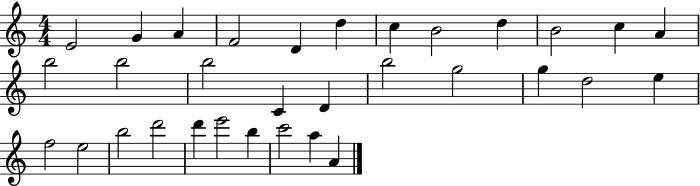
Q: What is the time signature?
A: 4/4